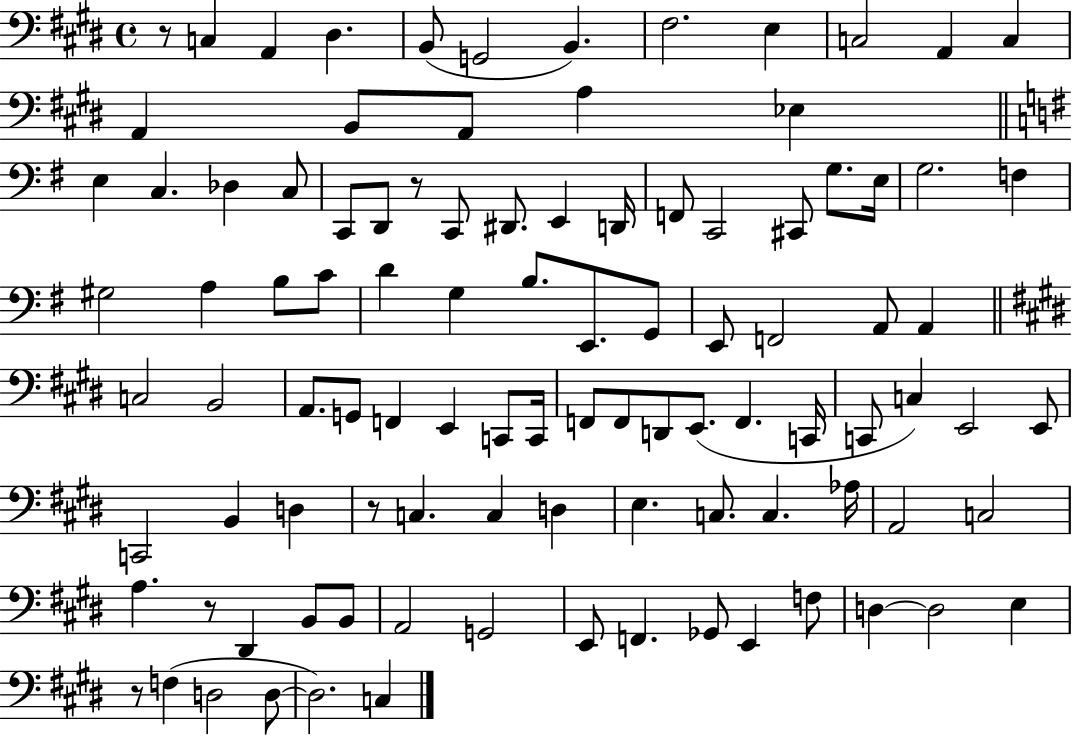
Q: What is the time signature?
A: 4/4